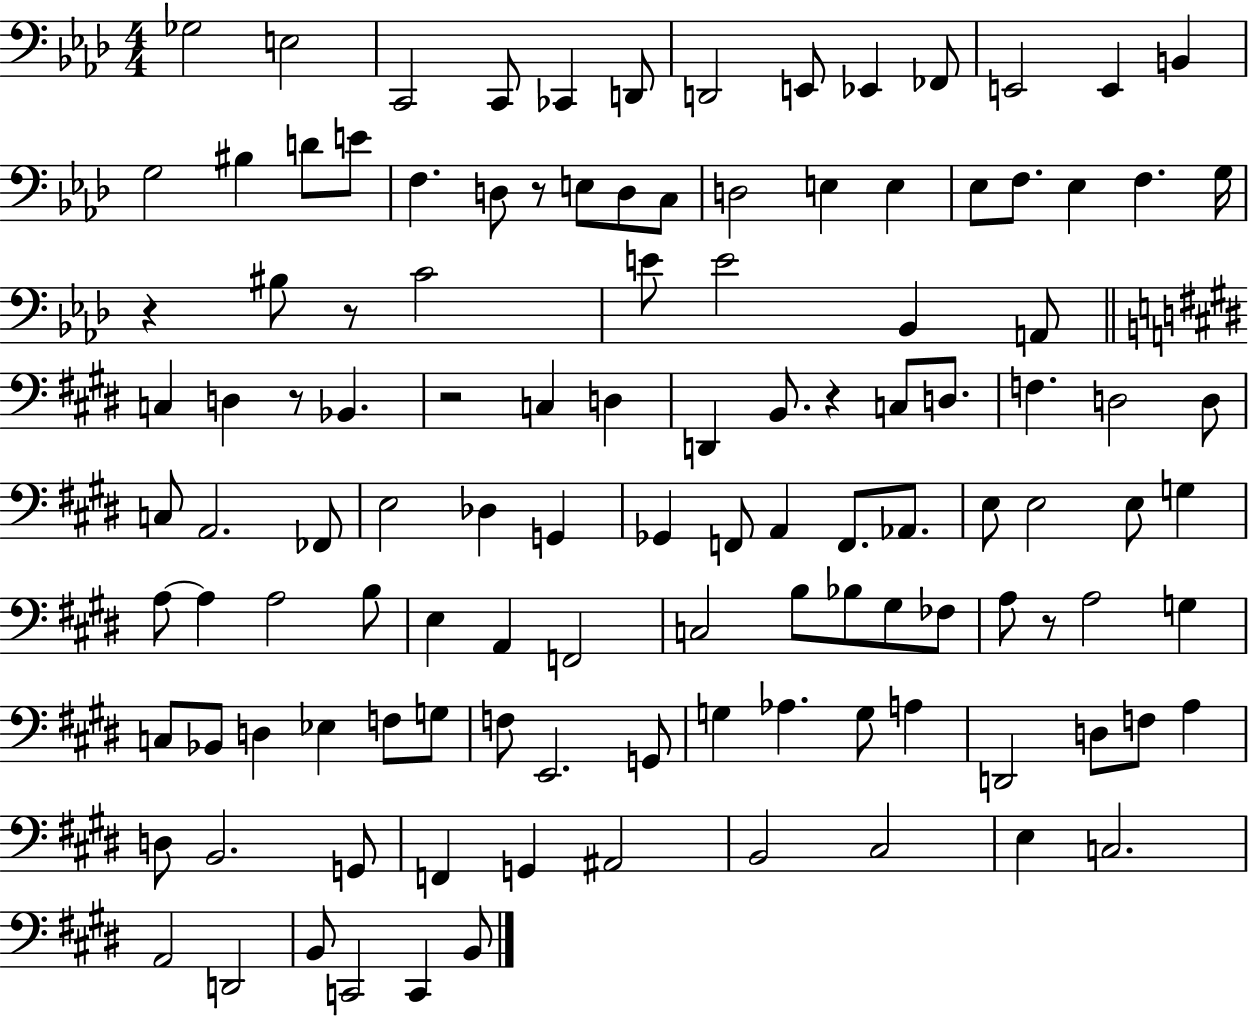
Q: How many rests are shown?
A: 7